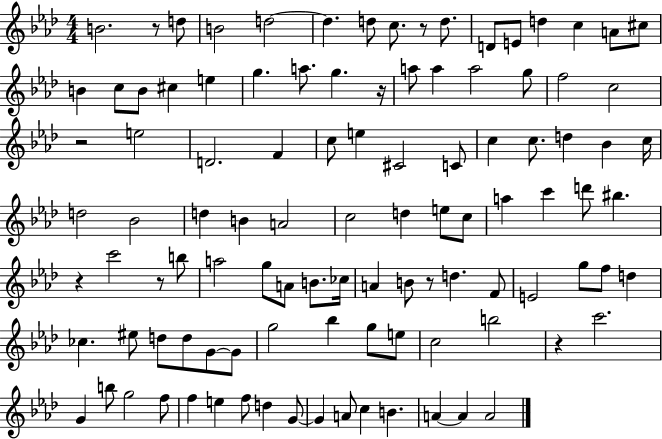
B4/h. R/e D5/e B4/h D5/h D5/q. D5/e C5/e. R/e D5/e. D4/e E4/e D5/q C5/q A4/e C#5/e B4/q C5/e B4/e C#5/q E5/q G5/q. A5/e. G5/q. R/s A5/e A5/q A5/h G5/e F5/h C5/h R/h E5/h D4/h. F4/q C5/e E5/q C#4/h C4/e C5/q C5/e. D5/q Bb4/q C5/s D5/h Bb4/h D5/q B4/q A4/h C5/h D5/q E5/e C5/e A5/q C6/q D6/e B#5/q. R/q C6/h R/e B5/e A5/h G5/e A4/e B4/e. Cb5/s A4/q B4/e R/e D5/q. F4/e E4/h G5/e F5/e D5/q Cb5/q. E#5/e D5/e D5/e G4/e G4/e G5/h Bb5/q G5/e E5/e C5/h B5/h R/q C6/h. G4/q B5/e G5/h F5/e F5/q E5/q F5/e D5/q G4/e G4/q A4/e C5/q B4/q. A4/q A4/q A4/h